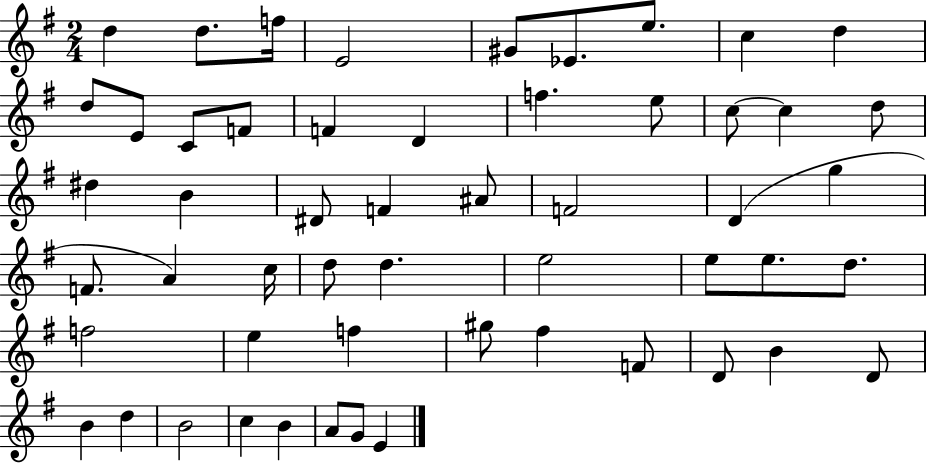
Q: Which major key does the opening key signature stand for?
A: G major